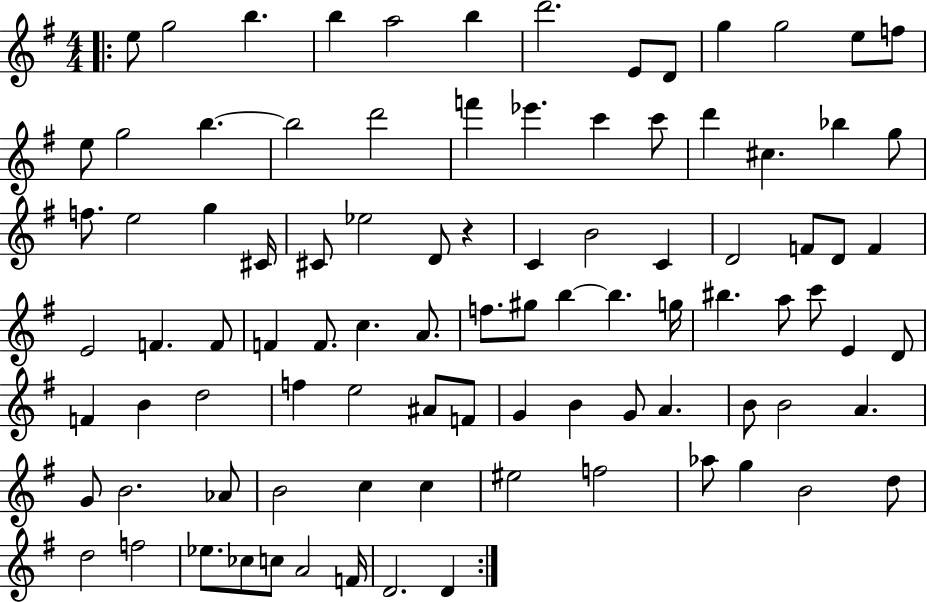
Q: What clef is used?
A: treble